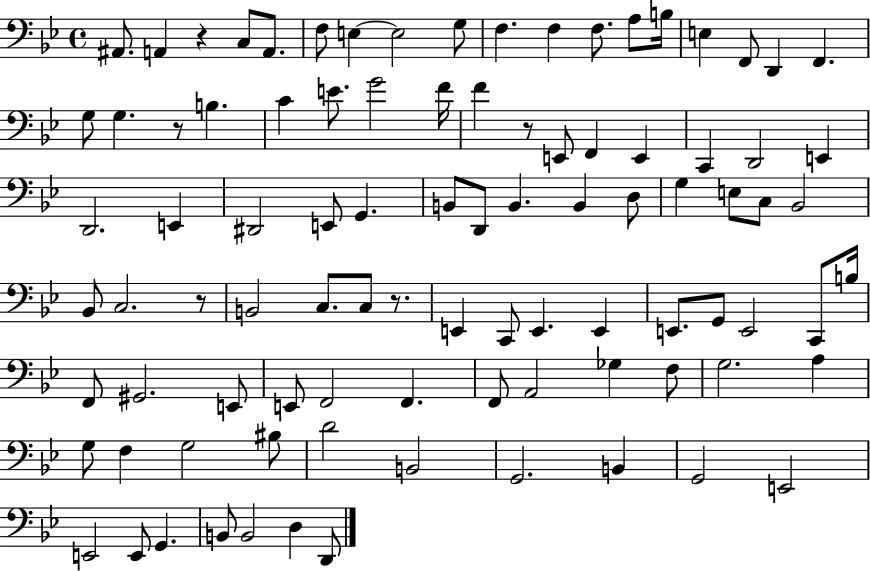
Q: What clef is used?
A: bass